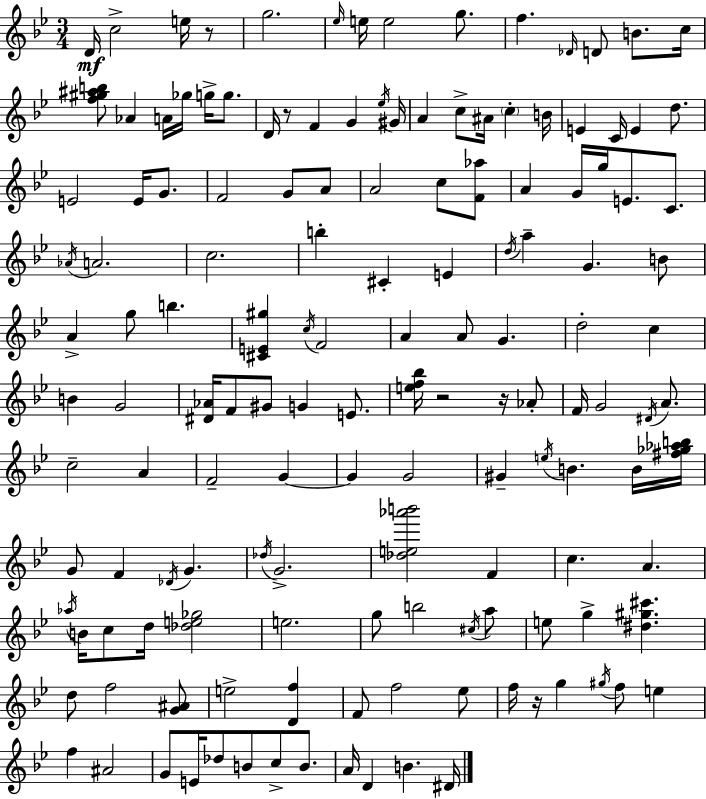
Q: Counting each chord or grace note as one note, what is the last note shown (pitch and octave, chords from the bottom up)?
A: D#4